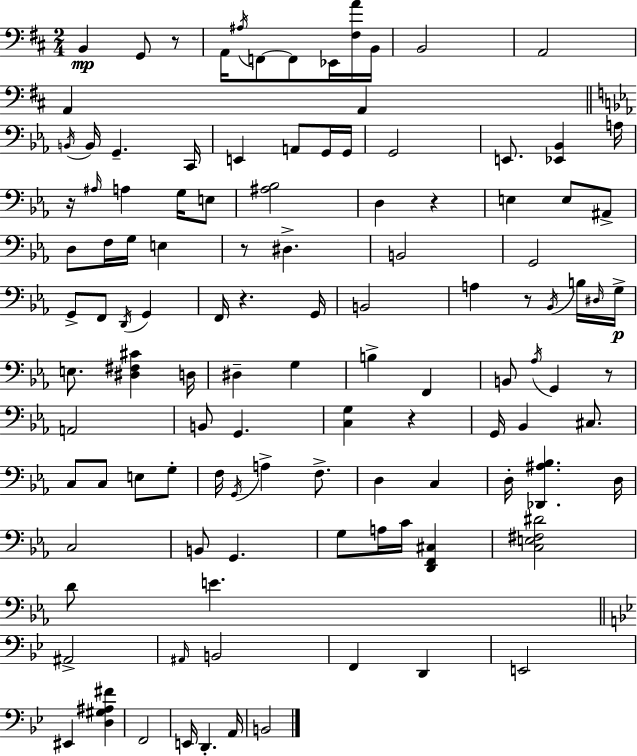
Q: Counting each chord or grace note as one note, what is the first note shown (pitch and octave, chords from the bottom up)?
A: B2